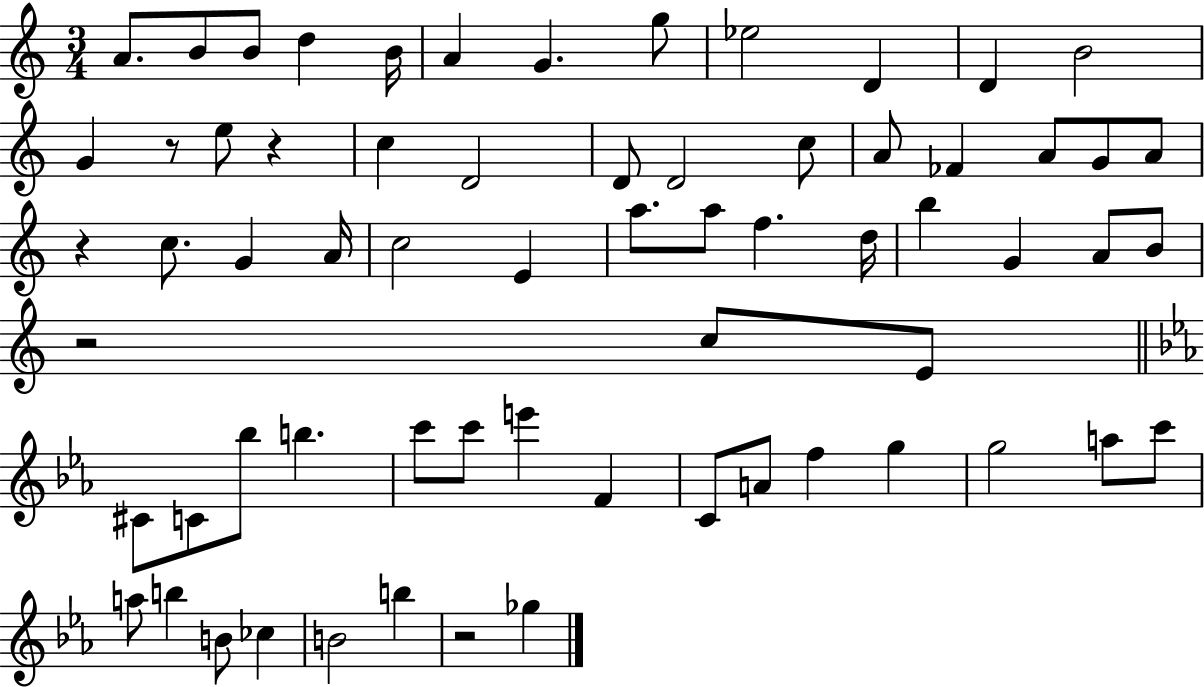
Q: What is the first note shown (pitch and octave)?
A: A4